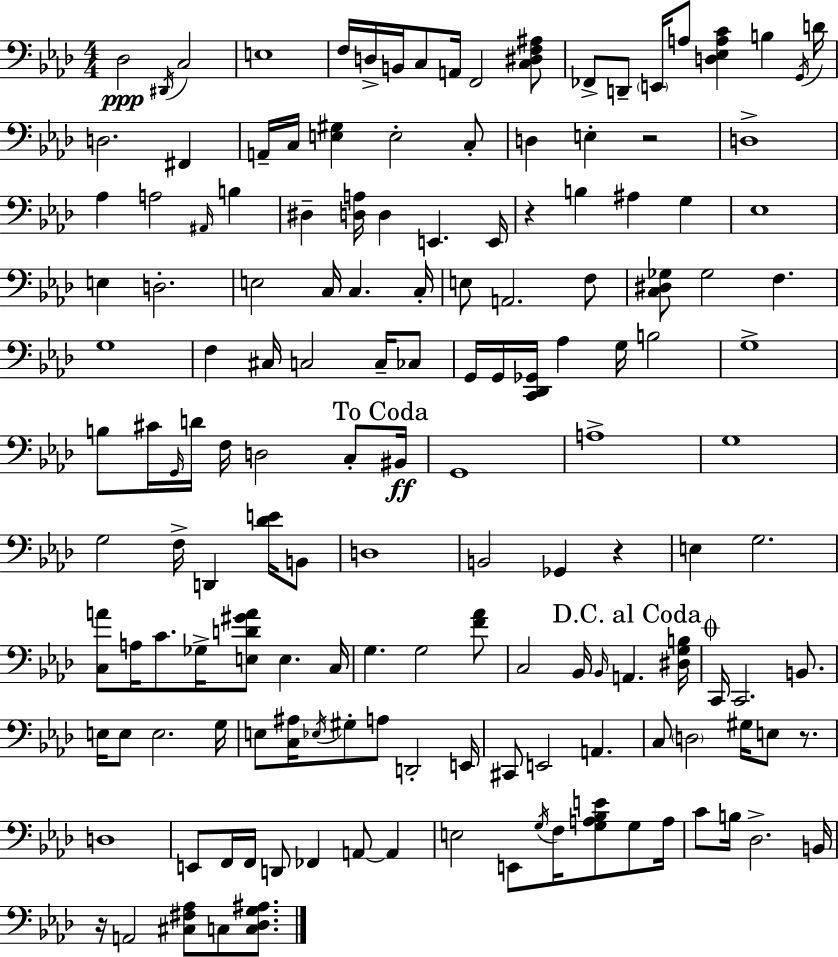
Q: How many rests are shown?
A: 5